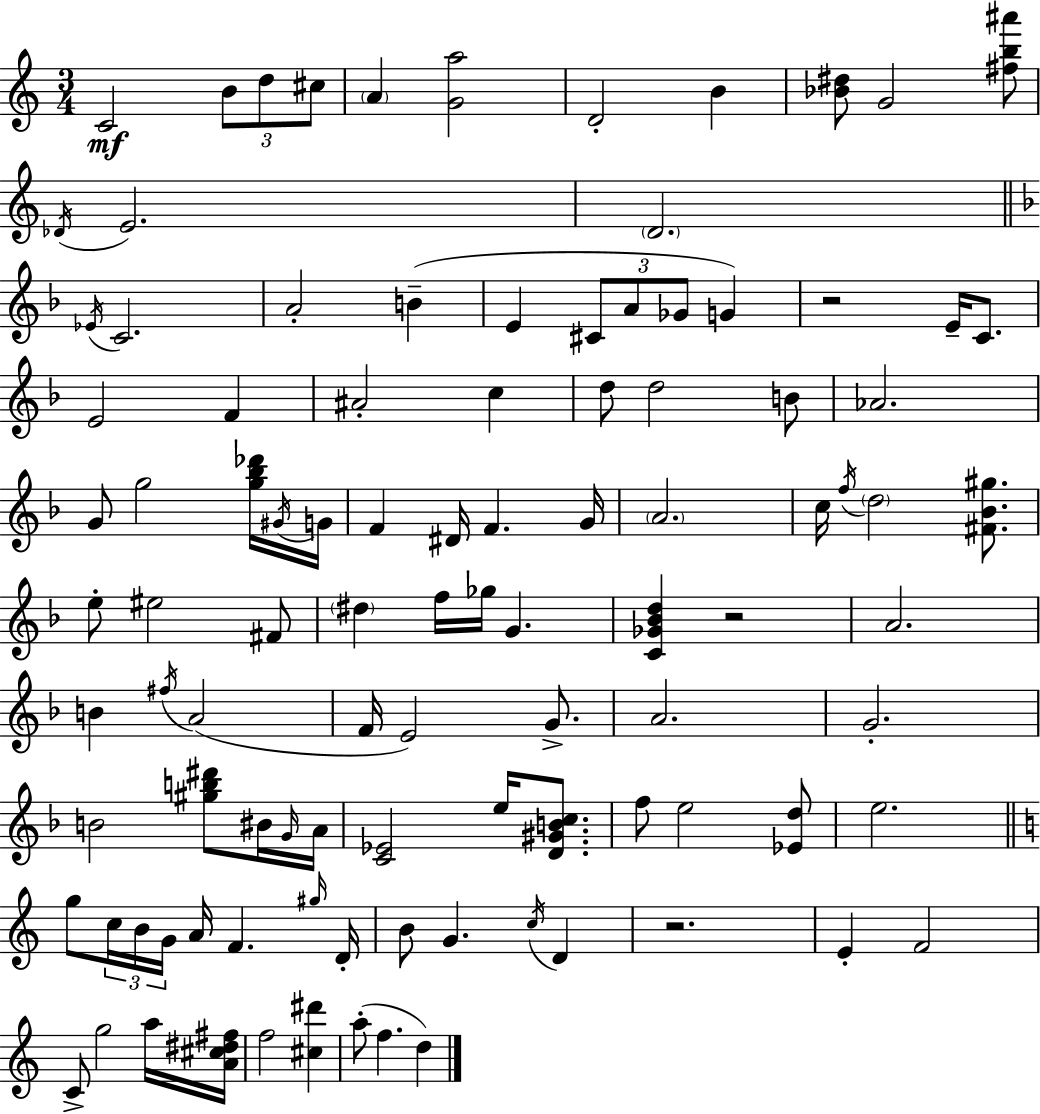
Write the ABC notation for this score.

X:1
T:
M:3/4
L:1/8
K:C
!mf!C4 (3B d ^c | A2 [Ga]4 | .D4 B2 | [_B^d] G4 [^f=b^a'] |
{/_D/2} E6 | D6 ||
K:F
{/_E/2} C6 | .A4 (!tenuto!=B2 | E2 (3^C A _G =G2) | z4 !tenuto!E/2 C3/2 |
E4 F2 | .^A4 c2 | d d4 =B | _A6 |
G g4 [gb_d']/2 {/^G/2} =G/2 | F2 ^D/2 F3 G/2 | A6 | c/2 {/f/2} d4 [^FB^g]3/2 |
.e ^e4 ^F | ^d2 f/2 _g/2 =G3 | [C_GBd]2 z4 | A6 |
=B2 {/^f/2} (A4 | F/2 E4) !accent!G3/2 | A6 | .G6 |
=B4 [^g=b^d'] ^B/2 {=G/2} A/2 | [C_E]4 =e/2 [D^G=Bc]3/2 | f e4 [_Ed] | e6 ||
K:C
g (3c/2 B/2 G/2 A/2 F3 {^g/2} .D/2 | B G3 {/c/2} D2 | z6 | .E2 F4 |
!accent!C g4 a/2 [A^c^d^f]/2 | f4 [^c^d']2 | (.a f3 d2) |]